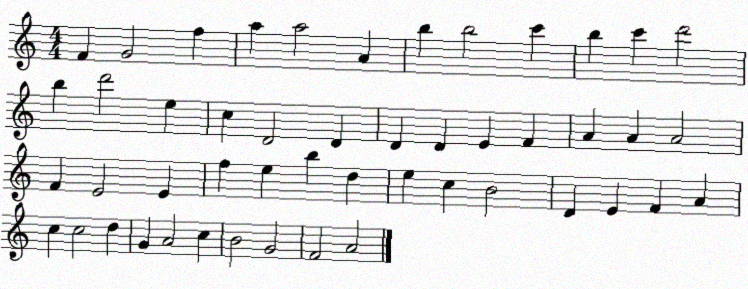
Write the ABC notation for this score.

X:1
T:
M:4/4
L:1/8
K:C
F2 G4 f2 | a2 a4 A2 | b2 b4 c'2 | b2 c'2 d'4 |
b2 d'4 e2 | c2 D4 D2 | D2 D2 E2 F2 | A2 A2 A4 |
F2 E4 E2 | f2 e2 b2 d2 | e2 c2 B4 | D2 E2 F2 A2 |
c2 c4 d2 | G2 A4 c2 | B4 G4 | F4 A4 |]